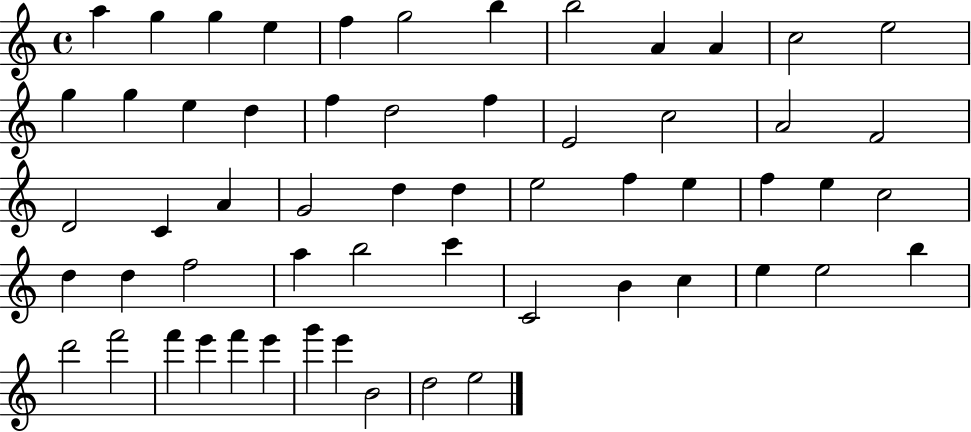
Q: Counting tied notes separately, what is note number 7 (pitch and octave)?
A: B5